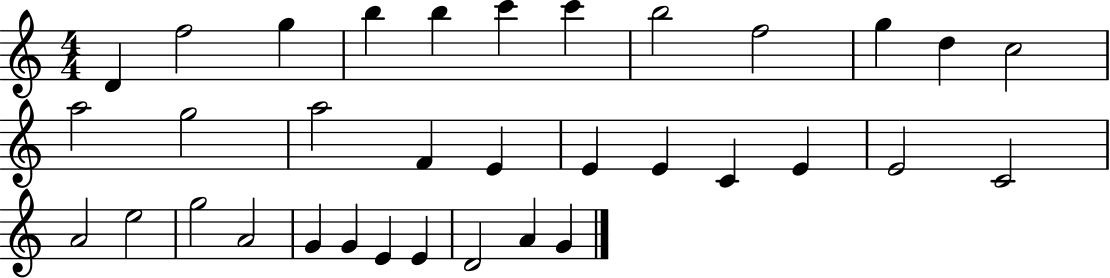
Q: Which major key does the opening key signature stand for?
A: C major